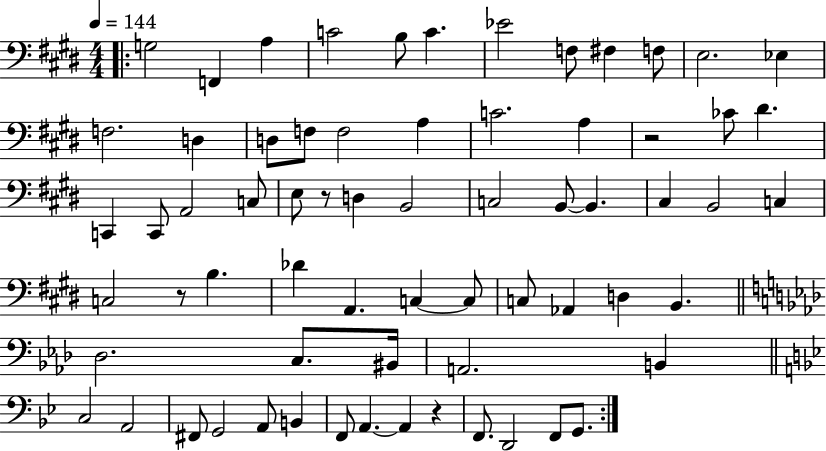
X:1
T:
M:4/4
L:1/8
Q:1/4=144
K:E clef=bass
|: =G,4 =F,,2 A,2 | =C4 B, =C3 | _E4 =F, ^F,2 =F, | E,6 _E,2 |
=F,6 =D,2 | =D, =F, =F,4 A,2 | =C6 A,2 | z4 _C D3 |
=C,,2 =C,, A,,4 =C, | E, z =D,2 B,,4 | =C,4 B,,- B,,3 | C,2 B,,4 =C,2 |
=C,4 z B,3 | _D2 A,,3 =C,2- =C, | =C, _A,,2 =D,2 B,,3 ||
K:Ab clef=bass
D,6 C,3/2 ^B,,/2 | =A,,6 =B,,2 ||
K:Bb clef=bass
C,4 A,,4 | ^F,, G,,4 A,, =B,,2 | F,, A,,3- A,,2 z2 | F,,3/2 D,,4 F,, G,,3/2 :|